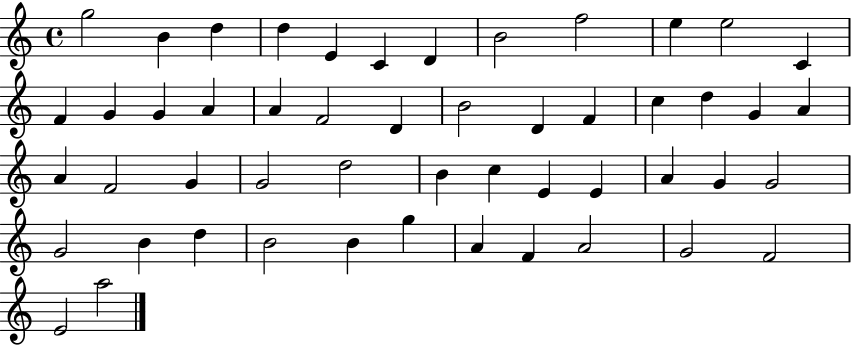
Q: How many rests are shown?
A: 0